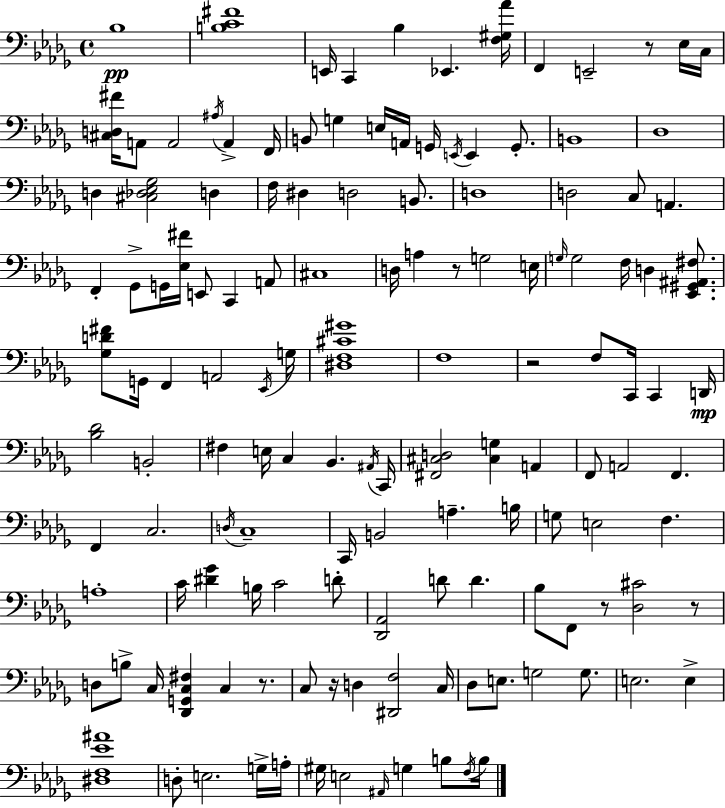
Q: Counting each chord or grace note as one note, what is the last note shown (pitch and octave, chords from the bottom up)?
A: B3